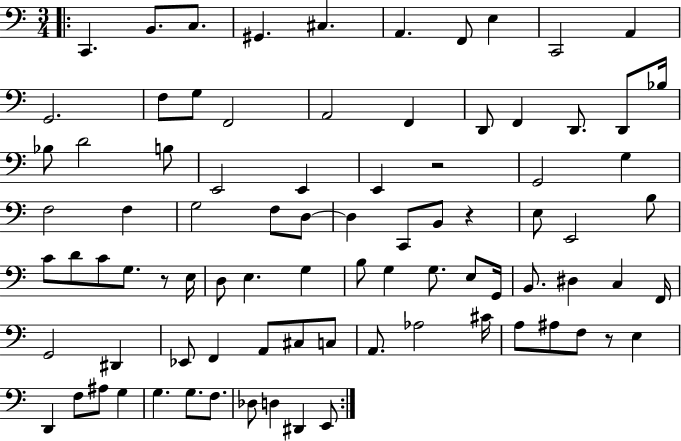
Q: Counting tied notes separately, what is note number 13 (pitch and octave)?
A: G3